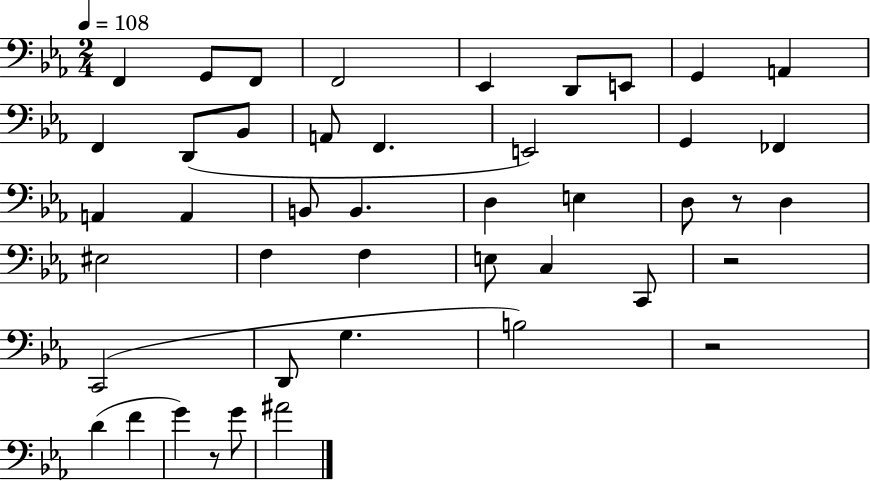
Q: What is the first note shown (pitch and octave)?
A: F2